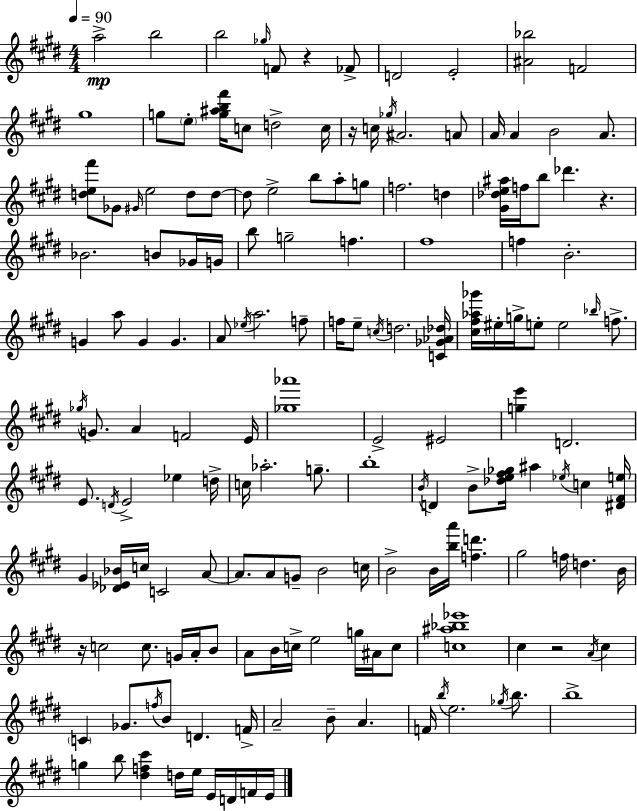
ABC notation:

X:1
T:
M:4/4
L:1/8
Q:1/4=90
K:E
!mp!!accent!a4 b4 | b4 {_g/2} =F z2 !accent!_F | =D4 .E4 | [^A_b]4 =F4 |
g8 | =g .e [=g^abf']/2 =c !accent!=d4 =c/2 | z/2 =c/2 {/_g/2} ^A6 =A | A/2 A2 B4 A3/2 |
[=def'] _G {^G/2} e4 =d =d- | =d !accent!e4 b .a =g | =f6 =d2 | [G_de^a]/2 =f/2 b _d'3 z3 |
_B6 =B _G/2 =G/2 | b !tenuto!=g4 =f3 | f8 | =f2 .B6 |
=G2 a =G2 =G3 | A {/_e/2} a6 !tenuto!=f | =f/2 !tenuto!e {/=c/2} =d6 [=C_G_A_d]/2 | [cf_a_g']/2 .^e/2 !accent!=g/2 .=e =e4 {_b/2} !accent!=f3/2 |
{/_g/2} =G3/2 A2 =F4 E/2 | [_g_a']8 | !accent!E4 ^E4 | [=ge']2 =D6 |
E3/2 {/=D/2} !accent!E4 _e2 !accent!=d/2 | =c/2 ._a6 !tenuto!=g3/2 | .b8 | {/B/2} =D2 !accent!B [_def_g]/2 ^a2 {/_e/2} =c2 [^DF=e]/2 |
G2 [_D_E_B]/2 =c/2 =C4 A- | A3/2 A !tenuto!=G B4 =c/2 | !accent!B4 B/2 [ba']/2 [=f=d']3 | g4 =f/2 =d3 B/2 |
z/2 =c4 =c3/2 =G/2 .A/2 B | A B/2 !accent!=c/2 e4 =g/2 ^A/2 =c | [=c^a_b_e']8 | c2 z4 {/A/2} c2 |
=C2 _G3/2 {/=f/2} B =D3 !accent!=F/2 | !tenuto!A4 !tenuto!B A3 | =F/2 {/b/2} e6 {/_g/2} b3/2 | !accent!b8 |
=g2 b [d=fc']2 =d/2 e/2 E/2 =D/2 =F/2 E/2 |]